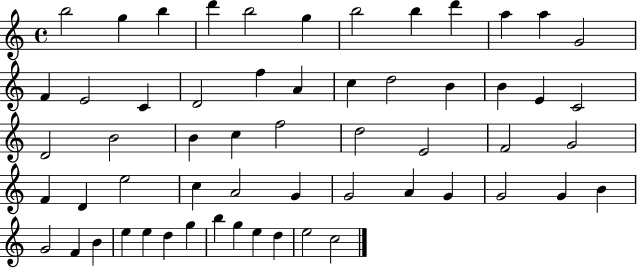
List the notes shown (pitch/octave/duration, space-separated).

B5/h G5/q B5/q D6/q B5/h G5/q B5/h B5/q D6/q A5/q A5/q G4/h F4/q E4/h C4/q D4/h F5/q A4/q C5/q D5/h B4/q B4/q E4/q C4/h D4/h B4/h B4/q C5/q F5/h D5/h E4/h F4/h G4/h F4/q D4/q E5/h C5/q A4/h G4/q G4/h A4/q G4/q G4/h G4/q B4/q G4/h F4/q B4/q E5/q E5/q D5/q G5/q B5/q G5/q E5/q D5/q E5/h C5/h